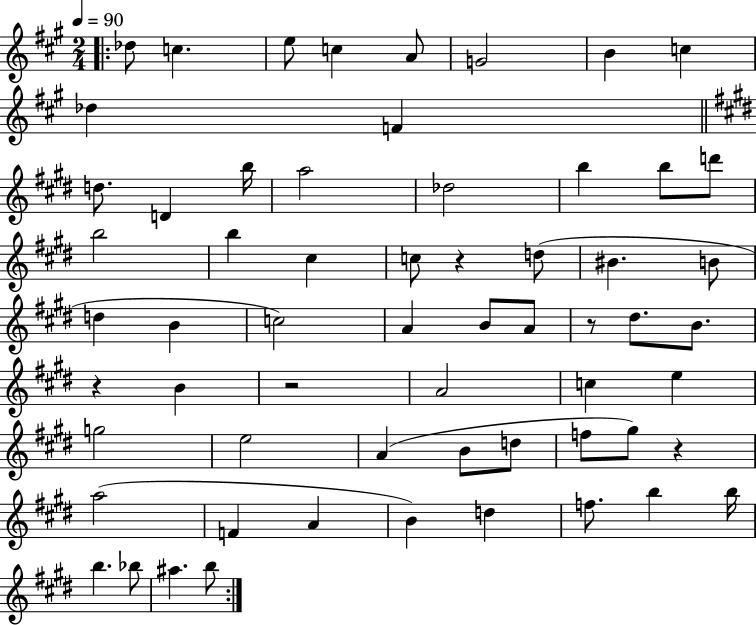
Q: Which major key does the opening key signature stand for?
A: A major